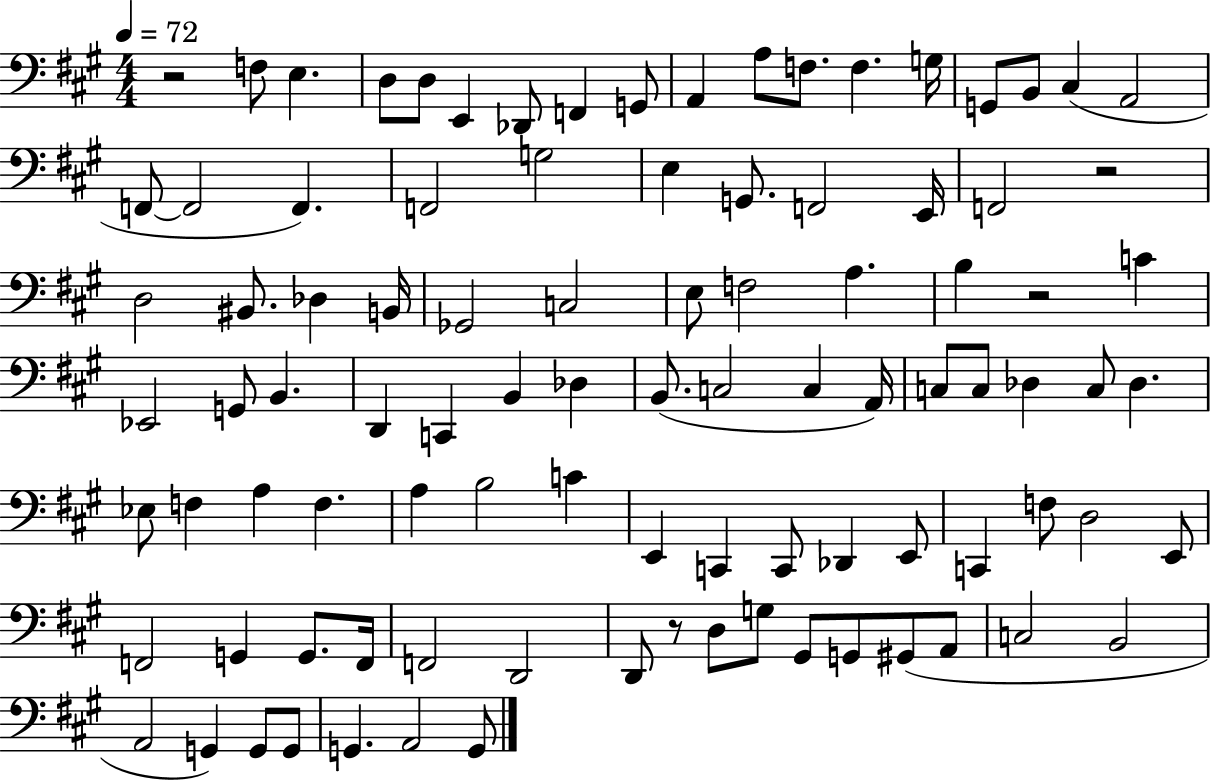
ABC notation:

X:1
T:
M:4/4
L:1/8
Q:1/4=72
K:A clef=bass
z4 =F, E,3 | D, D, E,,2 _D,, =F,,2 =G,, | A,,2 A, =F,3/2 =F,3 =G,/2 | =G,, B,, (C,2 A,,4 |
=F,,- =F,,4 =F,,3) | =F,,4 =G,4 | E,2 =G,,3/2 =F,,4 E,,/2 | =F,,4 z4 |
D,4 ^B,,3/2 _D,2 =B,,/2 | _G,,4 =C,4 | E, =F,4 A,3 | B,2 z4 =C2 |
_E,,4 =G,, B,,3 | D,,2 =C,,2 B,,2 _D,2 | (B,,3/2 =C,4 =C,2 A,,/2) | =C, =C, _D,2 =C, _D,3 |
_E, =F,2 A,2 =F,3 | A,2 B,4 =C2 | E,,2 =C,,2 =C,, _D,,2 E,, | =C,,2 =F, D,4 E,, |
=F,,4 =G,,2 =G,,3/2 =F,,/2 | =F,,4 D,,4 | D,, z D, =G, ^G,, =G,, (^G,, A,, | =C,4 B,,4 |
A,,4 =G,,2) =G,, =G,, | =G,,3 A,,4 =G,, |]